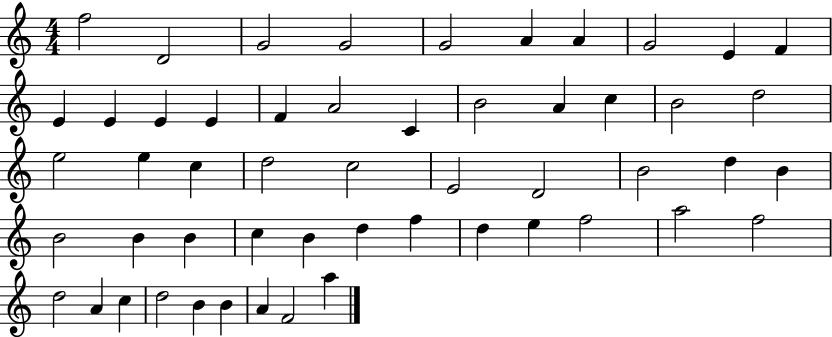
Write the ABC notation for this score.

X:1
T:
M:4/4
L:1/8
K:C
f4 D4 | G4 G4 | G4 A2 A2 | G4 E2 F2 |
E2 E2 E2 E2 | F2 A4 C2 | B4 A2 c2 | B4 d4 |
e4 e2 c2 | d4 c4 | E4 D4 | B4 d2 B2 |
B4 B2 B2 | c2 B2 d2 f2 | d2 e2 f4 | a4 f4 |
d4 A2 c2 | d4 B2 B2 | A2 F4 a2 |]